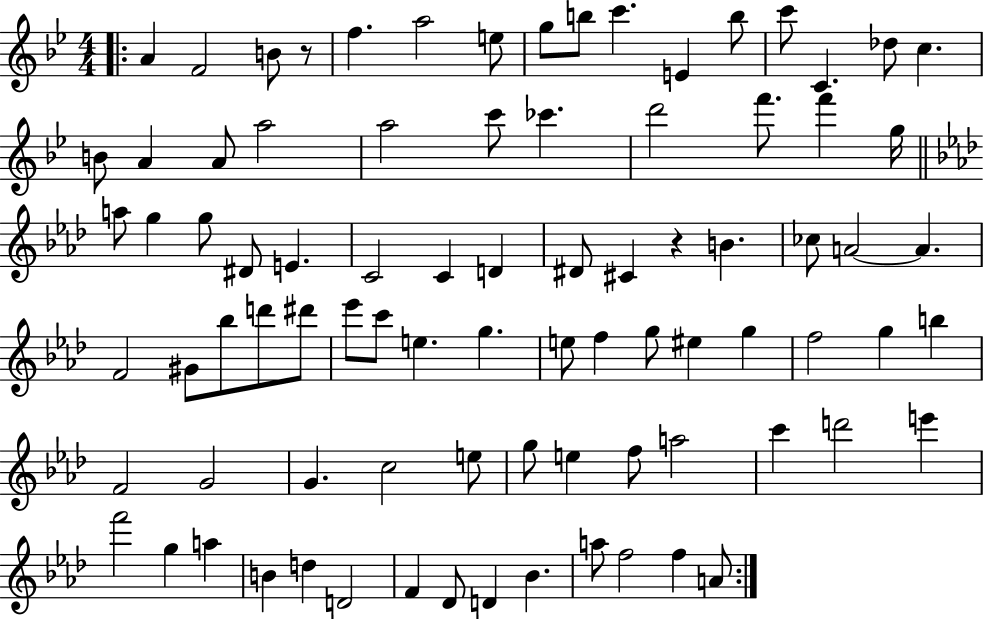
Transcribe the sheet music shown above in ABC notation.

X:1
T:
M:4/4
L:1/8
K:Bb
|: A2 F4 =B z | f3 a4 =e | g =b c'3 =E2 =b | c' C3 _d c3 |
=B A2 A a4 | a4 c' _c'3 | d'4 f'3/2 f'2 g/2 ||
K:Fm
=a g2 g ^D =E3 | C4 C2 =D2 | ^D ^C2 z2 =B3 | _c =A4- =A3 |
F4 ^G b =d' ^d' | e' c' =e3 g3 | =e f2 g ^e2 g2 | f4 g2 =b2 |
F4 G4 | G3 c4 =e | g =e2 f =a4 | c'2 =d'4 =e'2 |
f'4 g2 =a2 | =B2 =d2 =D4 | F2 D =D2 B3 | =a f4 f2 =A :|